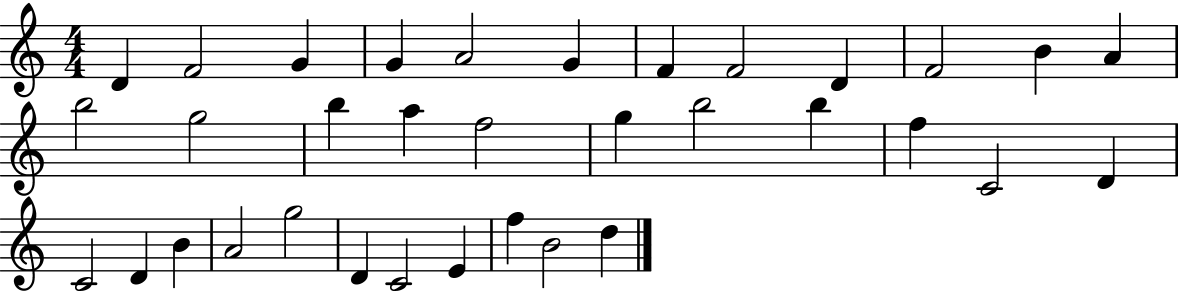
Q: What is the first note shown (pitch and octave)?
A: D4